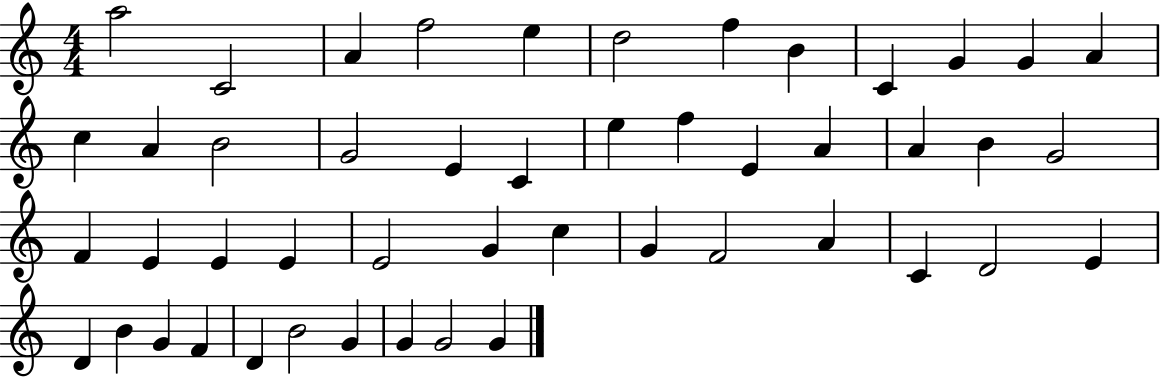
{
  \clef treble
  \numericTimeSignature
  \time 4/4
  \key c \major
  a''2 c'2 | a'4 f''2 e''4 | d''2 f''4 b'4 | c'4 g'4 g'4 a'4 | \break c''4 a'4 b'2 | g'2 e'4 c'4 | e''4 f''4 e'4 a'4 | a'4 b'4 g'2 | \break f'4 e'4 e'4 e'4 | e'2 g'4 c''4 | g'4 f'2 a'4 | c'4 d'2 e'4 | \break d'4 b'4 g'4 f'4 | d'4 b'2 g'4 | g'4 g'2 g'4 | \bar "|."
}